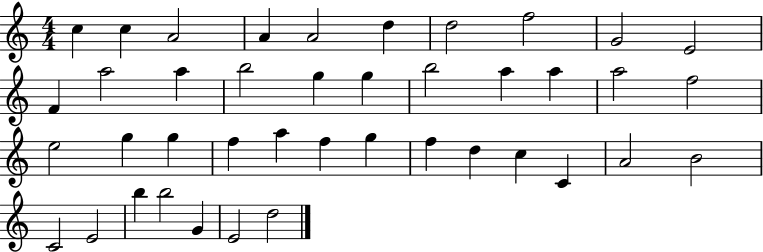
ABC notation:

X:1
T:
M:4/4
L:1/8
K:C
c2 c2 A4 | A2 A4 d2 | d4 f4 | G4 E4 |
F2 a4 a2 | b4 g2 g2 | b4 a2 a2 | a4 f4 |
e4 g2 g2 | f2 a2 f2 g2 | f2 d2 c2 C2 | A4 B4 |
C4 E4 | b2 b4 G2 | E4 d4 |]